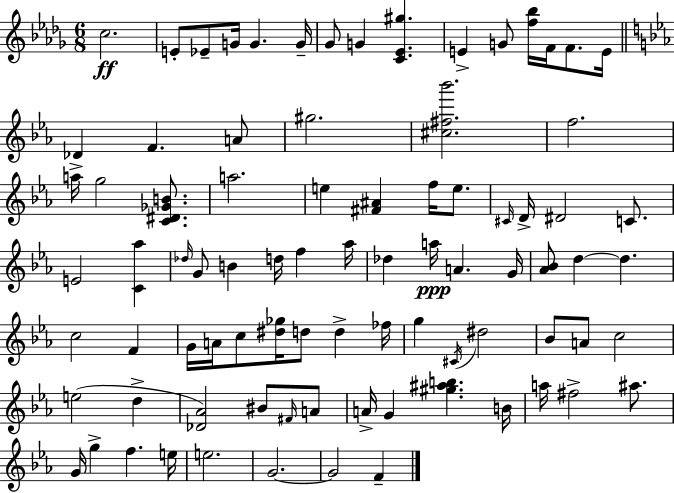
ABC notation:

X:1
T:
M:6/8
L:1/8
K:Bbm
!ff!c6 | .=E !tenuto!_E =G/2 =G3 !tenuto!=G/2 | G =G2 [CE^g]3 | !accent!=E2 =G [fb]/2 F/2 F3/2 =E/2 ||
K:Eb
_D2 F3 =A | ^g6 | [^c^fb']6 | f6 |
!accent!=a/2 g4 [C^D_G=B]3/2 | =a6 | =e2 [^F^A]2 =f/2 =e3/2 | {^C/2} !accent!D/2 ^D4 =C3/2 |
=E4 [Ca]2 | {_d/2} G =B2 =d/2 f2 a/2 | _d2 !ppp!=a/2 =A3 G/2 | [AB] d2- d3 |
c4 F2 | G/2 =A/2 c [^d_g]/2 =d !accent!=d2 _f/2 | g2 {/^C/2} ^d4 | B =A c4 |
(=e4 !accent!d2 | [_DA]4) ^B {^F/2} =A | !accent!=A/2 G2 [^g^a=b]3 =B/2 | =a/2 !accent!^f4 ^a3/2 |
G/2 !accent!g2 f3 =e/2 | =e6 | G6- | G4 !tenuto!F2 |]